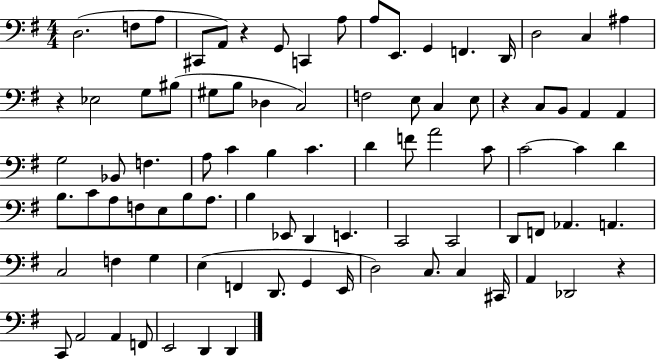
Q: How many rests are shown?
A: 4